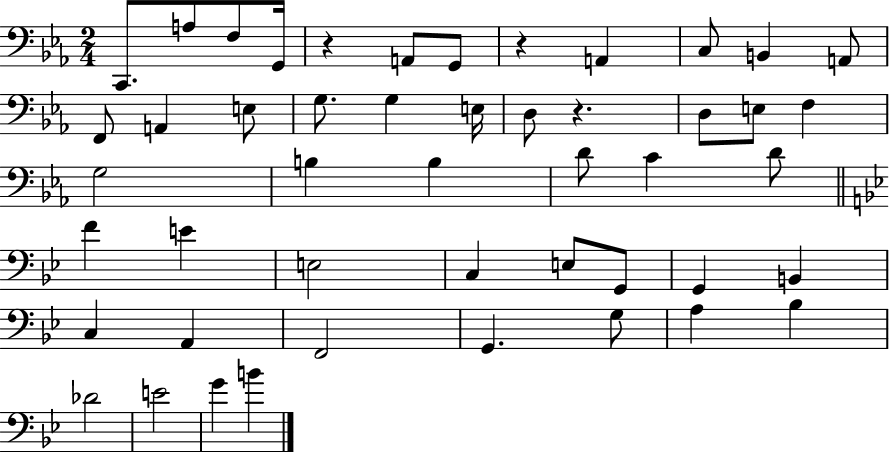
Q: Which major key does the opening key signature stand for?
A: Eb major